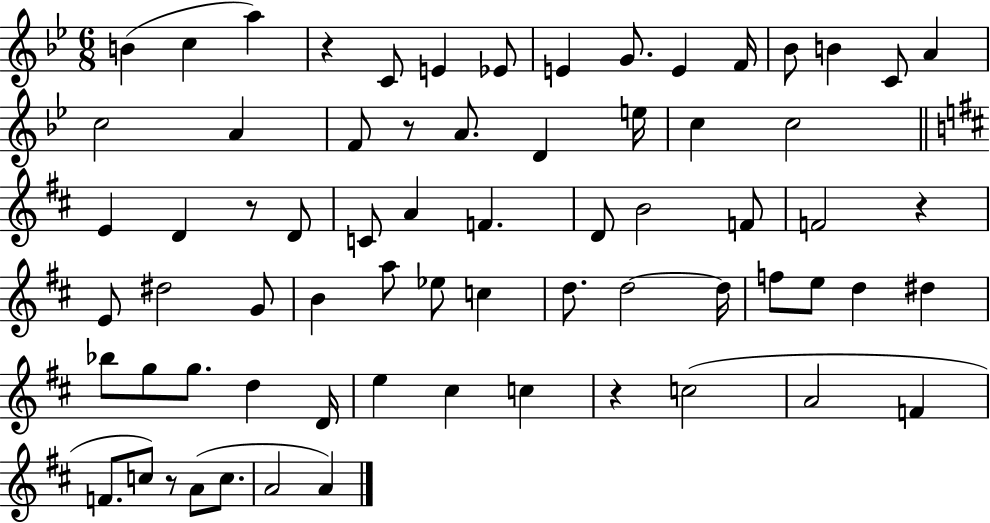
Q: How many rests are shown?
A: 6